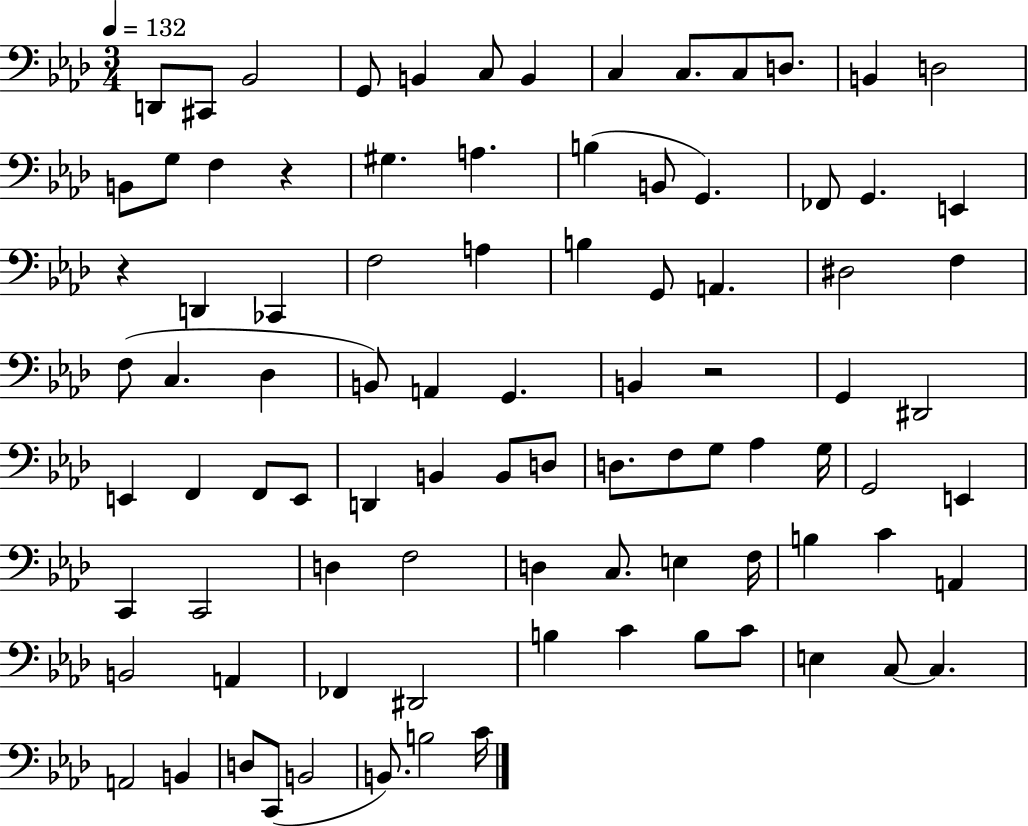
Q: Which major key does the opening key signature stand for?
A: Ab major